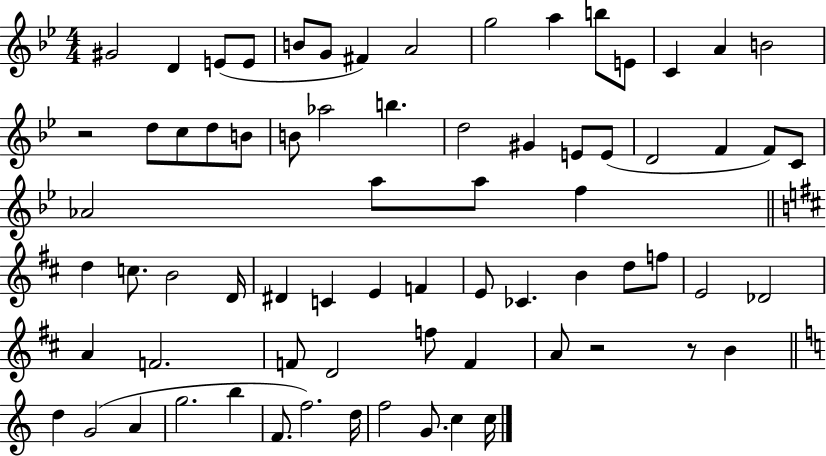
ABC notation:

X:1
T:
M:4/4
L:1/8
K:Bb
^G4 D2 (=E =E | =B G ^F2) A4 | g4 a2 =b =E | C2 A2 =B4 |
z4 d c d =B | =B _a4 =b3 | d4 ^G2 =E (=E | D4 F2 F) C |
_A4 =a =a f2 ||
K:D
d2 =c3/2 B4 D/2 | ^D2 =C2 E2 =F2 | E _C3 B2 d =f | E4 _D4 |
A2 =F6 | =F D4 =f =F2 | A z4 z B2 ||
K:C
d2 (G4 A2 | g6 b2 | F3/2 f6) d/2 | f4 G3/2 c2 c/2 |]